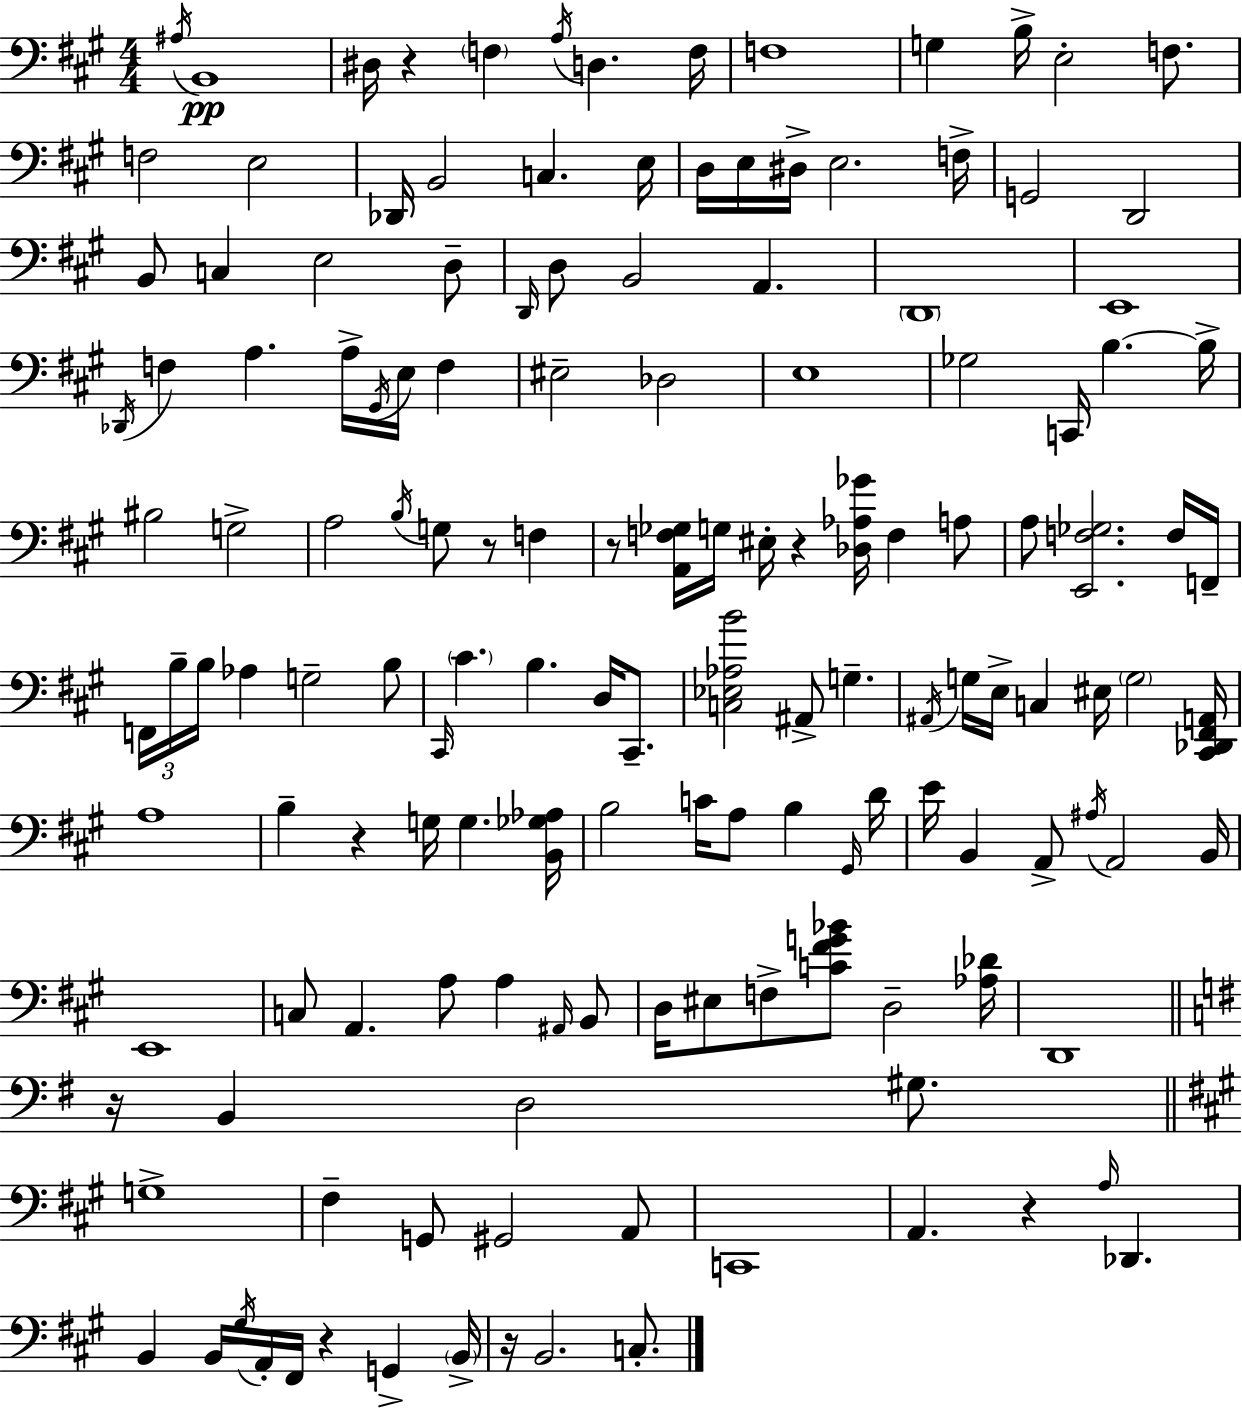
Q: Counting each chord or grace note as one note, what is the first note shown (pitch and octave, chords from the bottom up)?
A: A#3